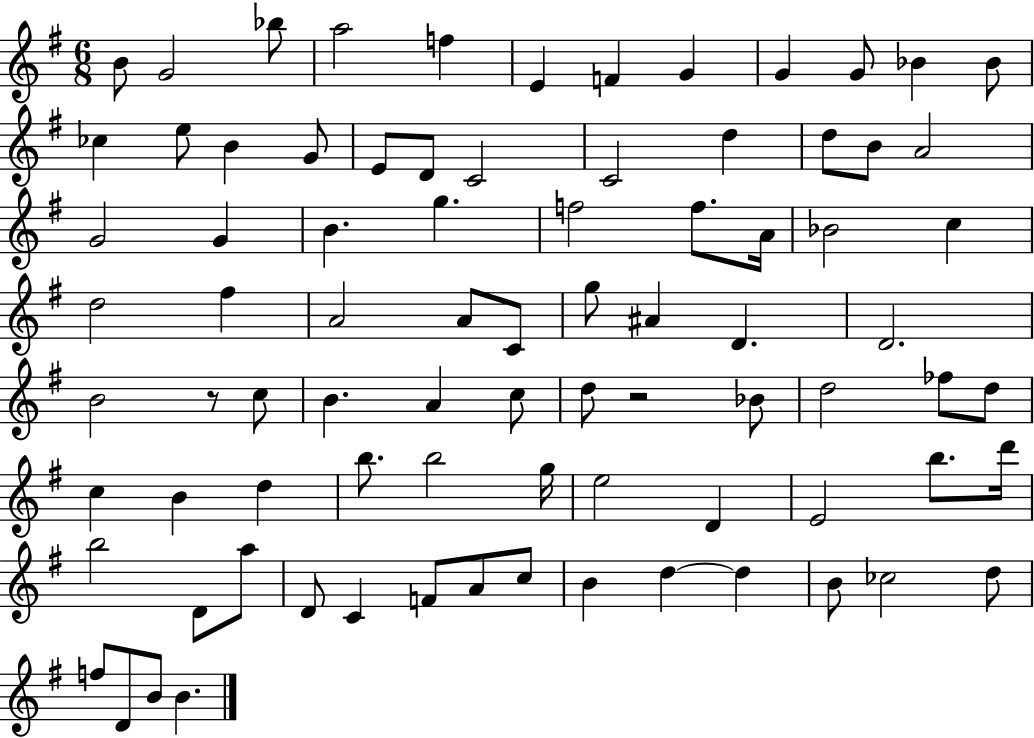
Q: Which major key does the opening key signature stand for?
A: G major